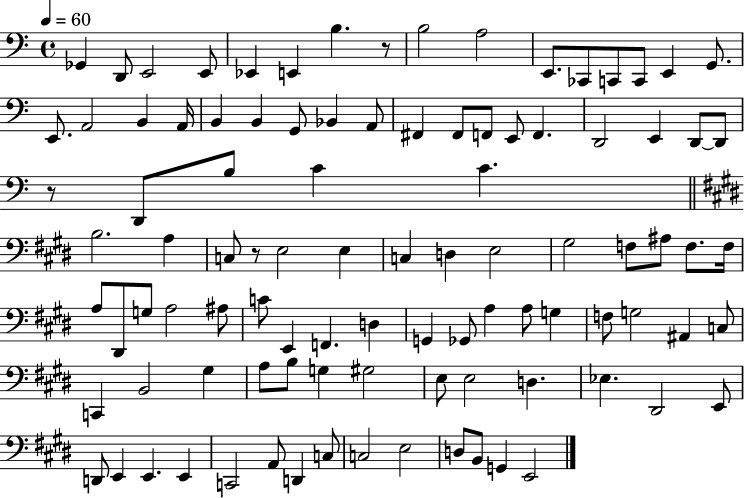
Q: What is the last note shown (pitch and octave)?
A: E2